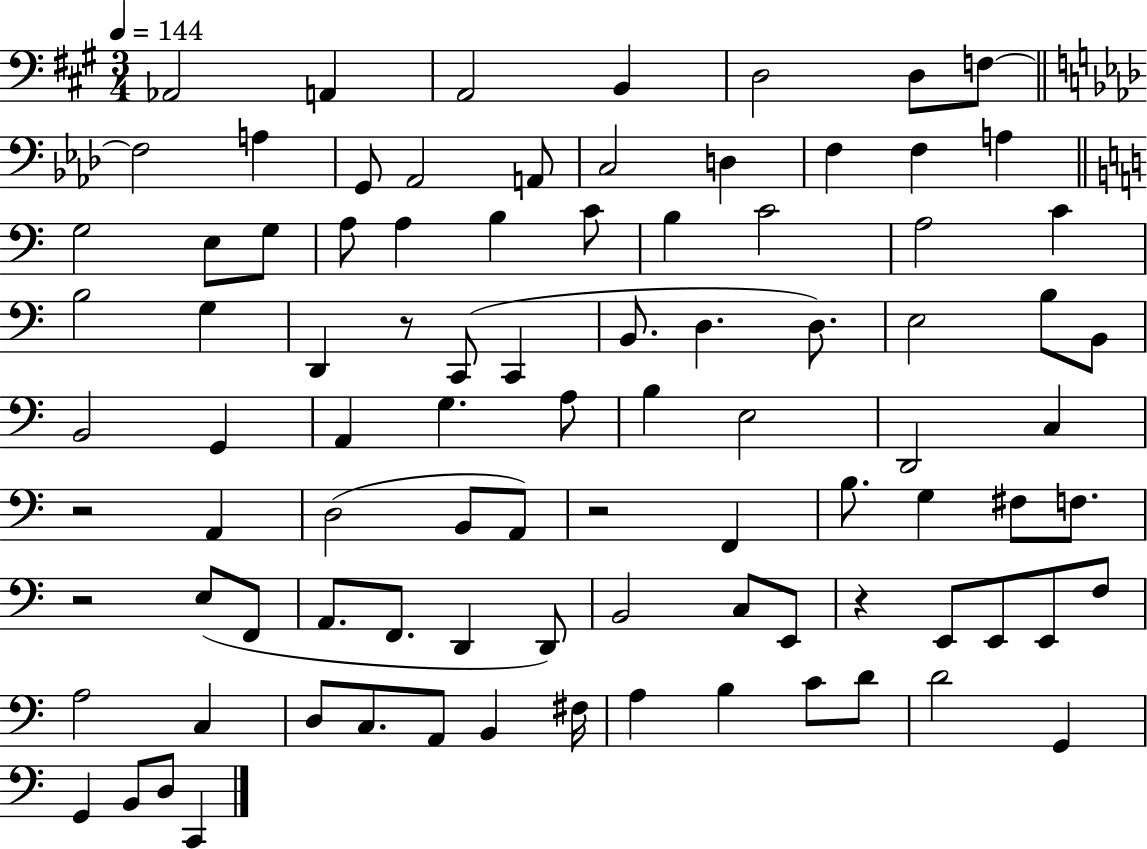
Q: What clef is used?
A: bass